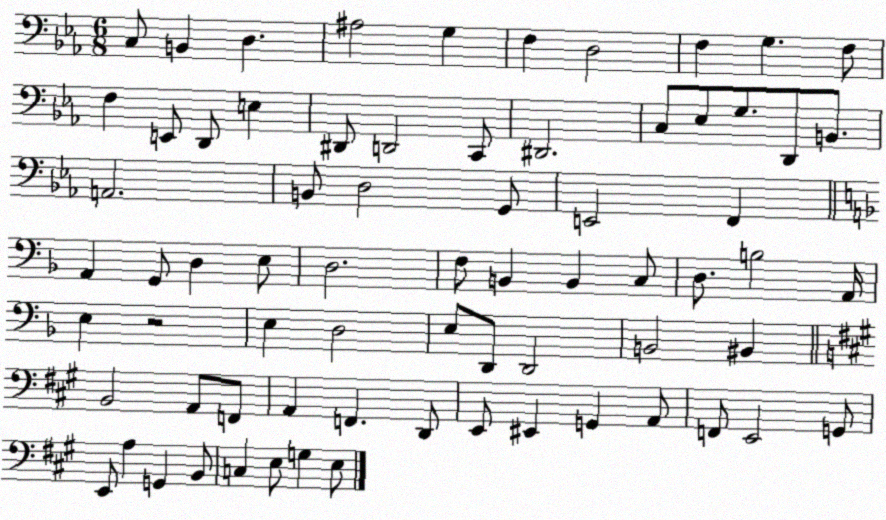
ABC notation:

X:1
T:
M:6/8
L:1/8
K:Eb clef=bass
C, =B,,2 D,3 | ^A,4 G,2 | F,2 D,4 | F,2 G,3 F, |
F,2 =E,, D,, =E,2 | ^D,, =D,,4 C,, | ^D,,6 | C, E, G,3/2 D,, =B,,3/2 |
=A,,6 | =B,, D,4 G,, | =E,,4 F,,2 ||
K:Dm clef=bass
A,,2 G,, D,2 E, | D,6 | F, =B,,2 =B,,2 C, | D,3/2 =B,4 A,,/2 |
E,2 z4 | E,2 D,4 | E, D,, D,,4 | =B,,4 ^B,,2 ||
K:A clef=bass
B,,4 A,, =F,, | A,,2 =F,,3 D,, | E,, ^E,,2 =G,,2 A,, | =F,, E,,4 =G,, |
E,, A,2 =G,,2 B,, | =C,2 E, =G,2 E, |]